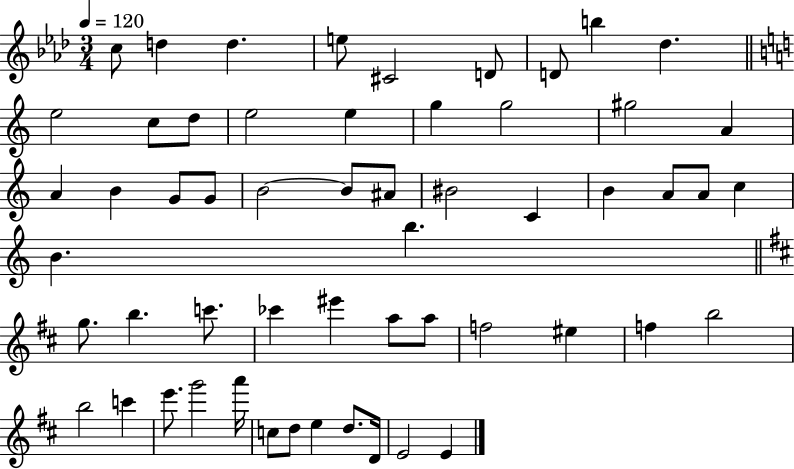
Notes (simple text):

C5/e D5/q D5/q. E5/e C#4/h D4/e D4/e B5/q Db5/q. E5/h C5/e D5/e E5/h E5/q G5/q G5/h G#5/h A4/q A4/q B4/q G4/e G4/e B4/h B4/e A#4/e B#4/h C4/q B4/q A4/e A4/e C5/q B4/q. B5/q. G5/e. B5/q. C6/e. Cb6/q E#6/q A5/e A5/e F5/h E#5/q F5/q B5/h B5/h C6/q E6/e. G6/h A6/s C5/e D5/e E5/q D5/e. D4/s E4/h E4/q